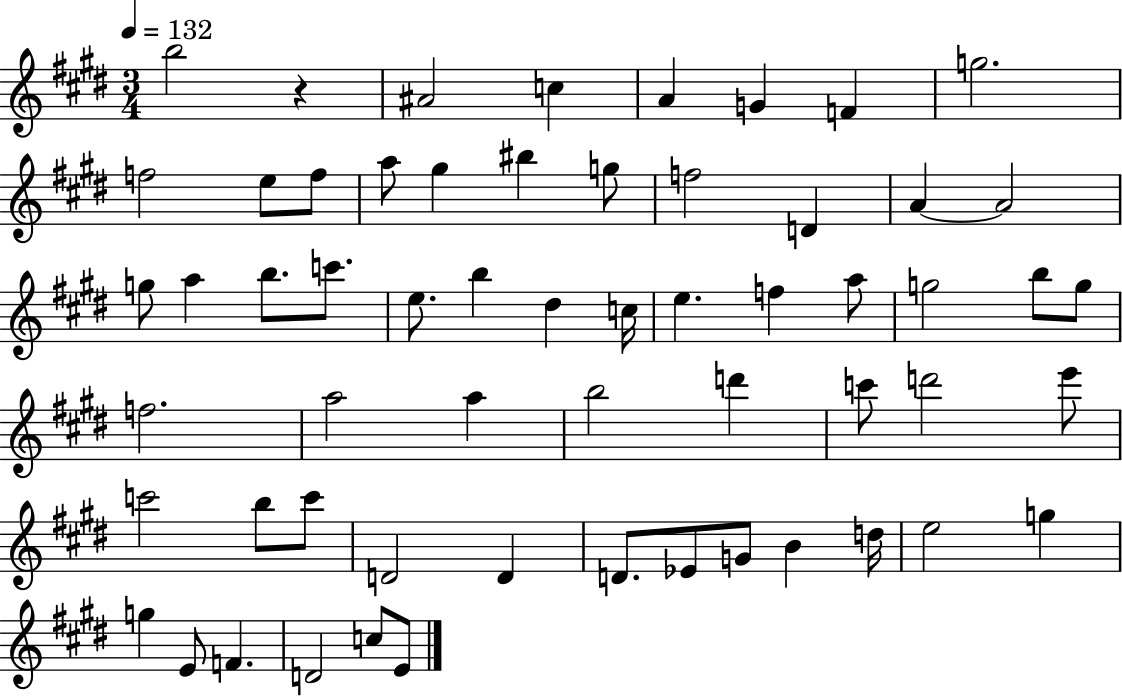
B5/h R/q A#4/h C5/q A4/q G4/q F4/q G5/h. F5/h E5/e F5/e A5/e G#5/q B#5/q G5/e F5/h D4/q A4/q A4/h G5/e A5/q B5/e. C6/e. E5/e. B5/q D#5/q C5/s E5/q. F5/q A5/e G5/h B5/e G5/e F5/h. A5/h A5/q B5/h D6/q C6/e D6/h E6/e C6/h B5/e C6/e D4/h D4/q D4/e. Eb4/e G4/e B4/q D5/s E5/h G5/q G5/q E4/e F4/q. D4/h C5/e E4/e